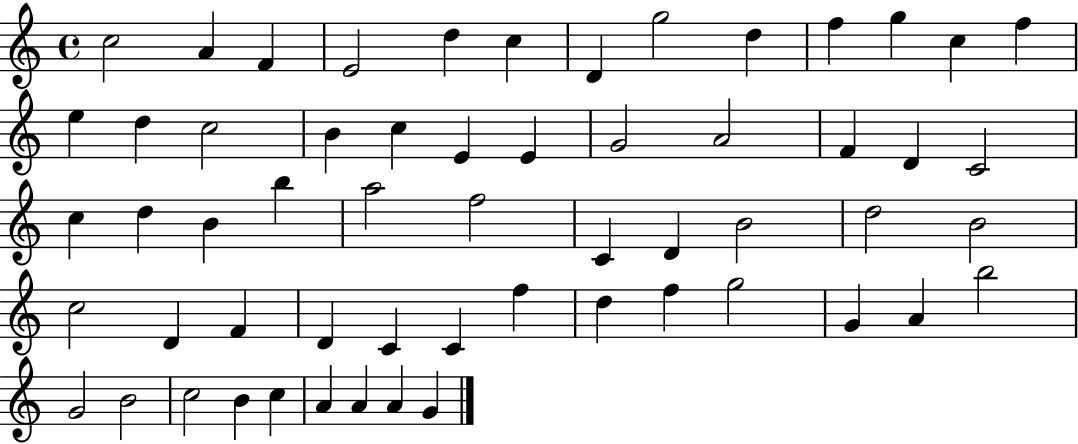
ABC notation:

X:1
T:
M:C
L:1/8
K:C
c4 A2 F2 | E4 d2 c2 | D2 g4 d2 | f2 g2 c2 f2 |
e2 d2 c4 | B2 c2 E2 E2 | G4 A4 | F2 D2 C4 |
c2 d2 B2 b2 | a4 f4 | C2 D2 B4 | d4 B4 |
c4 D2 F2 | D2 C2 C2 f2 | d2 f2 g4 | G2 A2 b4 |
G4 B4 | c4 B2 c2 | A2 A2 A2 G2 |]